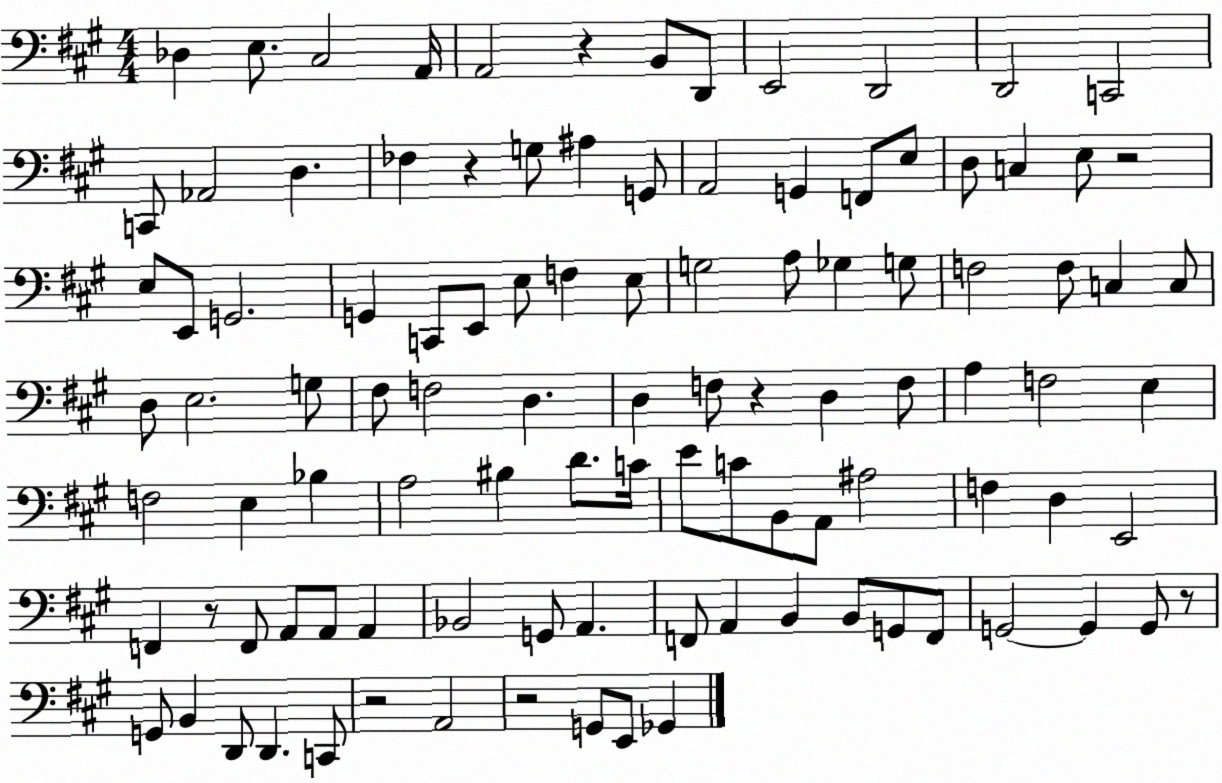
X:1
T:
M:4/4
L:1/8
K:A clef=bass
_D,2 E,3/2 C,4 A,,/2 | A,,4 z2 B,, D,, | E,,4 D,,4 | D,,4 =C,,4 |
=C,, _A,,4 D,3 | _F,2 z2 =G, ^A,2 =G,, | A,,4 =G,,2 =F,, E, | D, =C,2 E, z4 |
E, E,, =G,,6 | =G,,2 =C,, E,, E, =F,2 E, | =G,4 A, _G,2 =G, | =F,4 =F, =C,2 =C, |
D, E,6 =G, | F, =F,4 D,3 | D,2 =F, z2 D,2 =F, | A,2 =F,4 E,2 |
=F,4 E,2 _B,2 | A,4 ^B,2 D3/2 =C/2 | E =C B,, A,, ^A,4 | =F,2 D,2 E,,4 |
=F,,2 z =F,, A,, A,, A,,2 | _B,,4 =G,, A,,3 | =F,, A,,2 B,,2 B,, =G,, =F,, | =G,,4- =G,,2 =G,, z |
=G,, B,,2 D,, D,,3 =C,, | z4 A,,4 | z4 =G,, E,, _G,,2 |]